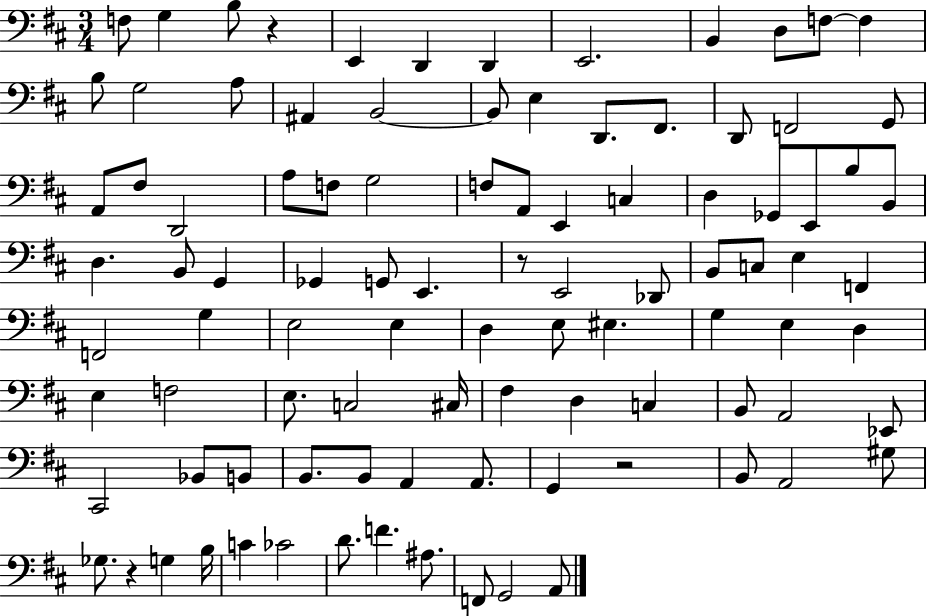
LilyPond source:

{
  \clef bass
  \numericTimeSignature
  \time 3/4
  \key d \major
  f8 g4 b8 r4 | e,4 d,4 d,4 | e,2. | b,4 d8 f8~ f4 | \break b8 g2 a8 | ais,4 b,2~ | b,8 e4 d,8. fis,8. | d,8 f,2 g,8 | \break a,8 fis8 d,2 | a8 f8 g2 | f8 a,8 e,4 c4 | d4 ges,8 e,8 b8 b,8 | \break d4. b,8 g,4 | ges,4 g,8 e,4. | r8 e,2 des,8 | b,8 c8 e4 f,4 | \break f,2 g4 | e2 e4 | d4 e8 eis4. | g4 e4 d4 | \break e4 f2 | e8. c2 cis16 | fis4 d4 c4 | b,8 a,2 ees,8 | \break cis,2 bes,8 b,8 | b,8. b,8 a,4 a,8. | g,4 r2 | b,8 a,2 gis8 | \break ges8. r4 g4 b16 | c'4 ces'2 | d'8. f'4. ais8. | f,8 g,2 a,8 | \break \bar "|."
}